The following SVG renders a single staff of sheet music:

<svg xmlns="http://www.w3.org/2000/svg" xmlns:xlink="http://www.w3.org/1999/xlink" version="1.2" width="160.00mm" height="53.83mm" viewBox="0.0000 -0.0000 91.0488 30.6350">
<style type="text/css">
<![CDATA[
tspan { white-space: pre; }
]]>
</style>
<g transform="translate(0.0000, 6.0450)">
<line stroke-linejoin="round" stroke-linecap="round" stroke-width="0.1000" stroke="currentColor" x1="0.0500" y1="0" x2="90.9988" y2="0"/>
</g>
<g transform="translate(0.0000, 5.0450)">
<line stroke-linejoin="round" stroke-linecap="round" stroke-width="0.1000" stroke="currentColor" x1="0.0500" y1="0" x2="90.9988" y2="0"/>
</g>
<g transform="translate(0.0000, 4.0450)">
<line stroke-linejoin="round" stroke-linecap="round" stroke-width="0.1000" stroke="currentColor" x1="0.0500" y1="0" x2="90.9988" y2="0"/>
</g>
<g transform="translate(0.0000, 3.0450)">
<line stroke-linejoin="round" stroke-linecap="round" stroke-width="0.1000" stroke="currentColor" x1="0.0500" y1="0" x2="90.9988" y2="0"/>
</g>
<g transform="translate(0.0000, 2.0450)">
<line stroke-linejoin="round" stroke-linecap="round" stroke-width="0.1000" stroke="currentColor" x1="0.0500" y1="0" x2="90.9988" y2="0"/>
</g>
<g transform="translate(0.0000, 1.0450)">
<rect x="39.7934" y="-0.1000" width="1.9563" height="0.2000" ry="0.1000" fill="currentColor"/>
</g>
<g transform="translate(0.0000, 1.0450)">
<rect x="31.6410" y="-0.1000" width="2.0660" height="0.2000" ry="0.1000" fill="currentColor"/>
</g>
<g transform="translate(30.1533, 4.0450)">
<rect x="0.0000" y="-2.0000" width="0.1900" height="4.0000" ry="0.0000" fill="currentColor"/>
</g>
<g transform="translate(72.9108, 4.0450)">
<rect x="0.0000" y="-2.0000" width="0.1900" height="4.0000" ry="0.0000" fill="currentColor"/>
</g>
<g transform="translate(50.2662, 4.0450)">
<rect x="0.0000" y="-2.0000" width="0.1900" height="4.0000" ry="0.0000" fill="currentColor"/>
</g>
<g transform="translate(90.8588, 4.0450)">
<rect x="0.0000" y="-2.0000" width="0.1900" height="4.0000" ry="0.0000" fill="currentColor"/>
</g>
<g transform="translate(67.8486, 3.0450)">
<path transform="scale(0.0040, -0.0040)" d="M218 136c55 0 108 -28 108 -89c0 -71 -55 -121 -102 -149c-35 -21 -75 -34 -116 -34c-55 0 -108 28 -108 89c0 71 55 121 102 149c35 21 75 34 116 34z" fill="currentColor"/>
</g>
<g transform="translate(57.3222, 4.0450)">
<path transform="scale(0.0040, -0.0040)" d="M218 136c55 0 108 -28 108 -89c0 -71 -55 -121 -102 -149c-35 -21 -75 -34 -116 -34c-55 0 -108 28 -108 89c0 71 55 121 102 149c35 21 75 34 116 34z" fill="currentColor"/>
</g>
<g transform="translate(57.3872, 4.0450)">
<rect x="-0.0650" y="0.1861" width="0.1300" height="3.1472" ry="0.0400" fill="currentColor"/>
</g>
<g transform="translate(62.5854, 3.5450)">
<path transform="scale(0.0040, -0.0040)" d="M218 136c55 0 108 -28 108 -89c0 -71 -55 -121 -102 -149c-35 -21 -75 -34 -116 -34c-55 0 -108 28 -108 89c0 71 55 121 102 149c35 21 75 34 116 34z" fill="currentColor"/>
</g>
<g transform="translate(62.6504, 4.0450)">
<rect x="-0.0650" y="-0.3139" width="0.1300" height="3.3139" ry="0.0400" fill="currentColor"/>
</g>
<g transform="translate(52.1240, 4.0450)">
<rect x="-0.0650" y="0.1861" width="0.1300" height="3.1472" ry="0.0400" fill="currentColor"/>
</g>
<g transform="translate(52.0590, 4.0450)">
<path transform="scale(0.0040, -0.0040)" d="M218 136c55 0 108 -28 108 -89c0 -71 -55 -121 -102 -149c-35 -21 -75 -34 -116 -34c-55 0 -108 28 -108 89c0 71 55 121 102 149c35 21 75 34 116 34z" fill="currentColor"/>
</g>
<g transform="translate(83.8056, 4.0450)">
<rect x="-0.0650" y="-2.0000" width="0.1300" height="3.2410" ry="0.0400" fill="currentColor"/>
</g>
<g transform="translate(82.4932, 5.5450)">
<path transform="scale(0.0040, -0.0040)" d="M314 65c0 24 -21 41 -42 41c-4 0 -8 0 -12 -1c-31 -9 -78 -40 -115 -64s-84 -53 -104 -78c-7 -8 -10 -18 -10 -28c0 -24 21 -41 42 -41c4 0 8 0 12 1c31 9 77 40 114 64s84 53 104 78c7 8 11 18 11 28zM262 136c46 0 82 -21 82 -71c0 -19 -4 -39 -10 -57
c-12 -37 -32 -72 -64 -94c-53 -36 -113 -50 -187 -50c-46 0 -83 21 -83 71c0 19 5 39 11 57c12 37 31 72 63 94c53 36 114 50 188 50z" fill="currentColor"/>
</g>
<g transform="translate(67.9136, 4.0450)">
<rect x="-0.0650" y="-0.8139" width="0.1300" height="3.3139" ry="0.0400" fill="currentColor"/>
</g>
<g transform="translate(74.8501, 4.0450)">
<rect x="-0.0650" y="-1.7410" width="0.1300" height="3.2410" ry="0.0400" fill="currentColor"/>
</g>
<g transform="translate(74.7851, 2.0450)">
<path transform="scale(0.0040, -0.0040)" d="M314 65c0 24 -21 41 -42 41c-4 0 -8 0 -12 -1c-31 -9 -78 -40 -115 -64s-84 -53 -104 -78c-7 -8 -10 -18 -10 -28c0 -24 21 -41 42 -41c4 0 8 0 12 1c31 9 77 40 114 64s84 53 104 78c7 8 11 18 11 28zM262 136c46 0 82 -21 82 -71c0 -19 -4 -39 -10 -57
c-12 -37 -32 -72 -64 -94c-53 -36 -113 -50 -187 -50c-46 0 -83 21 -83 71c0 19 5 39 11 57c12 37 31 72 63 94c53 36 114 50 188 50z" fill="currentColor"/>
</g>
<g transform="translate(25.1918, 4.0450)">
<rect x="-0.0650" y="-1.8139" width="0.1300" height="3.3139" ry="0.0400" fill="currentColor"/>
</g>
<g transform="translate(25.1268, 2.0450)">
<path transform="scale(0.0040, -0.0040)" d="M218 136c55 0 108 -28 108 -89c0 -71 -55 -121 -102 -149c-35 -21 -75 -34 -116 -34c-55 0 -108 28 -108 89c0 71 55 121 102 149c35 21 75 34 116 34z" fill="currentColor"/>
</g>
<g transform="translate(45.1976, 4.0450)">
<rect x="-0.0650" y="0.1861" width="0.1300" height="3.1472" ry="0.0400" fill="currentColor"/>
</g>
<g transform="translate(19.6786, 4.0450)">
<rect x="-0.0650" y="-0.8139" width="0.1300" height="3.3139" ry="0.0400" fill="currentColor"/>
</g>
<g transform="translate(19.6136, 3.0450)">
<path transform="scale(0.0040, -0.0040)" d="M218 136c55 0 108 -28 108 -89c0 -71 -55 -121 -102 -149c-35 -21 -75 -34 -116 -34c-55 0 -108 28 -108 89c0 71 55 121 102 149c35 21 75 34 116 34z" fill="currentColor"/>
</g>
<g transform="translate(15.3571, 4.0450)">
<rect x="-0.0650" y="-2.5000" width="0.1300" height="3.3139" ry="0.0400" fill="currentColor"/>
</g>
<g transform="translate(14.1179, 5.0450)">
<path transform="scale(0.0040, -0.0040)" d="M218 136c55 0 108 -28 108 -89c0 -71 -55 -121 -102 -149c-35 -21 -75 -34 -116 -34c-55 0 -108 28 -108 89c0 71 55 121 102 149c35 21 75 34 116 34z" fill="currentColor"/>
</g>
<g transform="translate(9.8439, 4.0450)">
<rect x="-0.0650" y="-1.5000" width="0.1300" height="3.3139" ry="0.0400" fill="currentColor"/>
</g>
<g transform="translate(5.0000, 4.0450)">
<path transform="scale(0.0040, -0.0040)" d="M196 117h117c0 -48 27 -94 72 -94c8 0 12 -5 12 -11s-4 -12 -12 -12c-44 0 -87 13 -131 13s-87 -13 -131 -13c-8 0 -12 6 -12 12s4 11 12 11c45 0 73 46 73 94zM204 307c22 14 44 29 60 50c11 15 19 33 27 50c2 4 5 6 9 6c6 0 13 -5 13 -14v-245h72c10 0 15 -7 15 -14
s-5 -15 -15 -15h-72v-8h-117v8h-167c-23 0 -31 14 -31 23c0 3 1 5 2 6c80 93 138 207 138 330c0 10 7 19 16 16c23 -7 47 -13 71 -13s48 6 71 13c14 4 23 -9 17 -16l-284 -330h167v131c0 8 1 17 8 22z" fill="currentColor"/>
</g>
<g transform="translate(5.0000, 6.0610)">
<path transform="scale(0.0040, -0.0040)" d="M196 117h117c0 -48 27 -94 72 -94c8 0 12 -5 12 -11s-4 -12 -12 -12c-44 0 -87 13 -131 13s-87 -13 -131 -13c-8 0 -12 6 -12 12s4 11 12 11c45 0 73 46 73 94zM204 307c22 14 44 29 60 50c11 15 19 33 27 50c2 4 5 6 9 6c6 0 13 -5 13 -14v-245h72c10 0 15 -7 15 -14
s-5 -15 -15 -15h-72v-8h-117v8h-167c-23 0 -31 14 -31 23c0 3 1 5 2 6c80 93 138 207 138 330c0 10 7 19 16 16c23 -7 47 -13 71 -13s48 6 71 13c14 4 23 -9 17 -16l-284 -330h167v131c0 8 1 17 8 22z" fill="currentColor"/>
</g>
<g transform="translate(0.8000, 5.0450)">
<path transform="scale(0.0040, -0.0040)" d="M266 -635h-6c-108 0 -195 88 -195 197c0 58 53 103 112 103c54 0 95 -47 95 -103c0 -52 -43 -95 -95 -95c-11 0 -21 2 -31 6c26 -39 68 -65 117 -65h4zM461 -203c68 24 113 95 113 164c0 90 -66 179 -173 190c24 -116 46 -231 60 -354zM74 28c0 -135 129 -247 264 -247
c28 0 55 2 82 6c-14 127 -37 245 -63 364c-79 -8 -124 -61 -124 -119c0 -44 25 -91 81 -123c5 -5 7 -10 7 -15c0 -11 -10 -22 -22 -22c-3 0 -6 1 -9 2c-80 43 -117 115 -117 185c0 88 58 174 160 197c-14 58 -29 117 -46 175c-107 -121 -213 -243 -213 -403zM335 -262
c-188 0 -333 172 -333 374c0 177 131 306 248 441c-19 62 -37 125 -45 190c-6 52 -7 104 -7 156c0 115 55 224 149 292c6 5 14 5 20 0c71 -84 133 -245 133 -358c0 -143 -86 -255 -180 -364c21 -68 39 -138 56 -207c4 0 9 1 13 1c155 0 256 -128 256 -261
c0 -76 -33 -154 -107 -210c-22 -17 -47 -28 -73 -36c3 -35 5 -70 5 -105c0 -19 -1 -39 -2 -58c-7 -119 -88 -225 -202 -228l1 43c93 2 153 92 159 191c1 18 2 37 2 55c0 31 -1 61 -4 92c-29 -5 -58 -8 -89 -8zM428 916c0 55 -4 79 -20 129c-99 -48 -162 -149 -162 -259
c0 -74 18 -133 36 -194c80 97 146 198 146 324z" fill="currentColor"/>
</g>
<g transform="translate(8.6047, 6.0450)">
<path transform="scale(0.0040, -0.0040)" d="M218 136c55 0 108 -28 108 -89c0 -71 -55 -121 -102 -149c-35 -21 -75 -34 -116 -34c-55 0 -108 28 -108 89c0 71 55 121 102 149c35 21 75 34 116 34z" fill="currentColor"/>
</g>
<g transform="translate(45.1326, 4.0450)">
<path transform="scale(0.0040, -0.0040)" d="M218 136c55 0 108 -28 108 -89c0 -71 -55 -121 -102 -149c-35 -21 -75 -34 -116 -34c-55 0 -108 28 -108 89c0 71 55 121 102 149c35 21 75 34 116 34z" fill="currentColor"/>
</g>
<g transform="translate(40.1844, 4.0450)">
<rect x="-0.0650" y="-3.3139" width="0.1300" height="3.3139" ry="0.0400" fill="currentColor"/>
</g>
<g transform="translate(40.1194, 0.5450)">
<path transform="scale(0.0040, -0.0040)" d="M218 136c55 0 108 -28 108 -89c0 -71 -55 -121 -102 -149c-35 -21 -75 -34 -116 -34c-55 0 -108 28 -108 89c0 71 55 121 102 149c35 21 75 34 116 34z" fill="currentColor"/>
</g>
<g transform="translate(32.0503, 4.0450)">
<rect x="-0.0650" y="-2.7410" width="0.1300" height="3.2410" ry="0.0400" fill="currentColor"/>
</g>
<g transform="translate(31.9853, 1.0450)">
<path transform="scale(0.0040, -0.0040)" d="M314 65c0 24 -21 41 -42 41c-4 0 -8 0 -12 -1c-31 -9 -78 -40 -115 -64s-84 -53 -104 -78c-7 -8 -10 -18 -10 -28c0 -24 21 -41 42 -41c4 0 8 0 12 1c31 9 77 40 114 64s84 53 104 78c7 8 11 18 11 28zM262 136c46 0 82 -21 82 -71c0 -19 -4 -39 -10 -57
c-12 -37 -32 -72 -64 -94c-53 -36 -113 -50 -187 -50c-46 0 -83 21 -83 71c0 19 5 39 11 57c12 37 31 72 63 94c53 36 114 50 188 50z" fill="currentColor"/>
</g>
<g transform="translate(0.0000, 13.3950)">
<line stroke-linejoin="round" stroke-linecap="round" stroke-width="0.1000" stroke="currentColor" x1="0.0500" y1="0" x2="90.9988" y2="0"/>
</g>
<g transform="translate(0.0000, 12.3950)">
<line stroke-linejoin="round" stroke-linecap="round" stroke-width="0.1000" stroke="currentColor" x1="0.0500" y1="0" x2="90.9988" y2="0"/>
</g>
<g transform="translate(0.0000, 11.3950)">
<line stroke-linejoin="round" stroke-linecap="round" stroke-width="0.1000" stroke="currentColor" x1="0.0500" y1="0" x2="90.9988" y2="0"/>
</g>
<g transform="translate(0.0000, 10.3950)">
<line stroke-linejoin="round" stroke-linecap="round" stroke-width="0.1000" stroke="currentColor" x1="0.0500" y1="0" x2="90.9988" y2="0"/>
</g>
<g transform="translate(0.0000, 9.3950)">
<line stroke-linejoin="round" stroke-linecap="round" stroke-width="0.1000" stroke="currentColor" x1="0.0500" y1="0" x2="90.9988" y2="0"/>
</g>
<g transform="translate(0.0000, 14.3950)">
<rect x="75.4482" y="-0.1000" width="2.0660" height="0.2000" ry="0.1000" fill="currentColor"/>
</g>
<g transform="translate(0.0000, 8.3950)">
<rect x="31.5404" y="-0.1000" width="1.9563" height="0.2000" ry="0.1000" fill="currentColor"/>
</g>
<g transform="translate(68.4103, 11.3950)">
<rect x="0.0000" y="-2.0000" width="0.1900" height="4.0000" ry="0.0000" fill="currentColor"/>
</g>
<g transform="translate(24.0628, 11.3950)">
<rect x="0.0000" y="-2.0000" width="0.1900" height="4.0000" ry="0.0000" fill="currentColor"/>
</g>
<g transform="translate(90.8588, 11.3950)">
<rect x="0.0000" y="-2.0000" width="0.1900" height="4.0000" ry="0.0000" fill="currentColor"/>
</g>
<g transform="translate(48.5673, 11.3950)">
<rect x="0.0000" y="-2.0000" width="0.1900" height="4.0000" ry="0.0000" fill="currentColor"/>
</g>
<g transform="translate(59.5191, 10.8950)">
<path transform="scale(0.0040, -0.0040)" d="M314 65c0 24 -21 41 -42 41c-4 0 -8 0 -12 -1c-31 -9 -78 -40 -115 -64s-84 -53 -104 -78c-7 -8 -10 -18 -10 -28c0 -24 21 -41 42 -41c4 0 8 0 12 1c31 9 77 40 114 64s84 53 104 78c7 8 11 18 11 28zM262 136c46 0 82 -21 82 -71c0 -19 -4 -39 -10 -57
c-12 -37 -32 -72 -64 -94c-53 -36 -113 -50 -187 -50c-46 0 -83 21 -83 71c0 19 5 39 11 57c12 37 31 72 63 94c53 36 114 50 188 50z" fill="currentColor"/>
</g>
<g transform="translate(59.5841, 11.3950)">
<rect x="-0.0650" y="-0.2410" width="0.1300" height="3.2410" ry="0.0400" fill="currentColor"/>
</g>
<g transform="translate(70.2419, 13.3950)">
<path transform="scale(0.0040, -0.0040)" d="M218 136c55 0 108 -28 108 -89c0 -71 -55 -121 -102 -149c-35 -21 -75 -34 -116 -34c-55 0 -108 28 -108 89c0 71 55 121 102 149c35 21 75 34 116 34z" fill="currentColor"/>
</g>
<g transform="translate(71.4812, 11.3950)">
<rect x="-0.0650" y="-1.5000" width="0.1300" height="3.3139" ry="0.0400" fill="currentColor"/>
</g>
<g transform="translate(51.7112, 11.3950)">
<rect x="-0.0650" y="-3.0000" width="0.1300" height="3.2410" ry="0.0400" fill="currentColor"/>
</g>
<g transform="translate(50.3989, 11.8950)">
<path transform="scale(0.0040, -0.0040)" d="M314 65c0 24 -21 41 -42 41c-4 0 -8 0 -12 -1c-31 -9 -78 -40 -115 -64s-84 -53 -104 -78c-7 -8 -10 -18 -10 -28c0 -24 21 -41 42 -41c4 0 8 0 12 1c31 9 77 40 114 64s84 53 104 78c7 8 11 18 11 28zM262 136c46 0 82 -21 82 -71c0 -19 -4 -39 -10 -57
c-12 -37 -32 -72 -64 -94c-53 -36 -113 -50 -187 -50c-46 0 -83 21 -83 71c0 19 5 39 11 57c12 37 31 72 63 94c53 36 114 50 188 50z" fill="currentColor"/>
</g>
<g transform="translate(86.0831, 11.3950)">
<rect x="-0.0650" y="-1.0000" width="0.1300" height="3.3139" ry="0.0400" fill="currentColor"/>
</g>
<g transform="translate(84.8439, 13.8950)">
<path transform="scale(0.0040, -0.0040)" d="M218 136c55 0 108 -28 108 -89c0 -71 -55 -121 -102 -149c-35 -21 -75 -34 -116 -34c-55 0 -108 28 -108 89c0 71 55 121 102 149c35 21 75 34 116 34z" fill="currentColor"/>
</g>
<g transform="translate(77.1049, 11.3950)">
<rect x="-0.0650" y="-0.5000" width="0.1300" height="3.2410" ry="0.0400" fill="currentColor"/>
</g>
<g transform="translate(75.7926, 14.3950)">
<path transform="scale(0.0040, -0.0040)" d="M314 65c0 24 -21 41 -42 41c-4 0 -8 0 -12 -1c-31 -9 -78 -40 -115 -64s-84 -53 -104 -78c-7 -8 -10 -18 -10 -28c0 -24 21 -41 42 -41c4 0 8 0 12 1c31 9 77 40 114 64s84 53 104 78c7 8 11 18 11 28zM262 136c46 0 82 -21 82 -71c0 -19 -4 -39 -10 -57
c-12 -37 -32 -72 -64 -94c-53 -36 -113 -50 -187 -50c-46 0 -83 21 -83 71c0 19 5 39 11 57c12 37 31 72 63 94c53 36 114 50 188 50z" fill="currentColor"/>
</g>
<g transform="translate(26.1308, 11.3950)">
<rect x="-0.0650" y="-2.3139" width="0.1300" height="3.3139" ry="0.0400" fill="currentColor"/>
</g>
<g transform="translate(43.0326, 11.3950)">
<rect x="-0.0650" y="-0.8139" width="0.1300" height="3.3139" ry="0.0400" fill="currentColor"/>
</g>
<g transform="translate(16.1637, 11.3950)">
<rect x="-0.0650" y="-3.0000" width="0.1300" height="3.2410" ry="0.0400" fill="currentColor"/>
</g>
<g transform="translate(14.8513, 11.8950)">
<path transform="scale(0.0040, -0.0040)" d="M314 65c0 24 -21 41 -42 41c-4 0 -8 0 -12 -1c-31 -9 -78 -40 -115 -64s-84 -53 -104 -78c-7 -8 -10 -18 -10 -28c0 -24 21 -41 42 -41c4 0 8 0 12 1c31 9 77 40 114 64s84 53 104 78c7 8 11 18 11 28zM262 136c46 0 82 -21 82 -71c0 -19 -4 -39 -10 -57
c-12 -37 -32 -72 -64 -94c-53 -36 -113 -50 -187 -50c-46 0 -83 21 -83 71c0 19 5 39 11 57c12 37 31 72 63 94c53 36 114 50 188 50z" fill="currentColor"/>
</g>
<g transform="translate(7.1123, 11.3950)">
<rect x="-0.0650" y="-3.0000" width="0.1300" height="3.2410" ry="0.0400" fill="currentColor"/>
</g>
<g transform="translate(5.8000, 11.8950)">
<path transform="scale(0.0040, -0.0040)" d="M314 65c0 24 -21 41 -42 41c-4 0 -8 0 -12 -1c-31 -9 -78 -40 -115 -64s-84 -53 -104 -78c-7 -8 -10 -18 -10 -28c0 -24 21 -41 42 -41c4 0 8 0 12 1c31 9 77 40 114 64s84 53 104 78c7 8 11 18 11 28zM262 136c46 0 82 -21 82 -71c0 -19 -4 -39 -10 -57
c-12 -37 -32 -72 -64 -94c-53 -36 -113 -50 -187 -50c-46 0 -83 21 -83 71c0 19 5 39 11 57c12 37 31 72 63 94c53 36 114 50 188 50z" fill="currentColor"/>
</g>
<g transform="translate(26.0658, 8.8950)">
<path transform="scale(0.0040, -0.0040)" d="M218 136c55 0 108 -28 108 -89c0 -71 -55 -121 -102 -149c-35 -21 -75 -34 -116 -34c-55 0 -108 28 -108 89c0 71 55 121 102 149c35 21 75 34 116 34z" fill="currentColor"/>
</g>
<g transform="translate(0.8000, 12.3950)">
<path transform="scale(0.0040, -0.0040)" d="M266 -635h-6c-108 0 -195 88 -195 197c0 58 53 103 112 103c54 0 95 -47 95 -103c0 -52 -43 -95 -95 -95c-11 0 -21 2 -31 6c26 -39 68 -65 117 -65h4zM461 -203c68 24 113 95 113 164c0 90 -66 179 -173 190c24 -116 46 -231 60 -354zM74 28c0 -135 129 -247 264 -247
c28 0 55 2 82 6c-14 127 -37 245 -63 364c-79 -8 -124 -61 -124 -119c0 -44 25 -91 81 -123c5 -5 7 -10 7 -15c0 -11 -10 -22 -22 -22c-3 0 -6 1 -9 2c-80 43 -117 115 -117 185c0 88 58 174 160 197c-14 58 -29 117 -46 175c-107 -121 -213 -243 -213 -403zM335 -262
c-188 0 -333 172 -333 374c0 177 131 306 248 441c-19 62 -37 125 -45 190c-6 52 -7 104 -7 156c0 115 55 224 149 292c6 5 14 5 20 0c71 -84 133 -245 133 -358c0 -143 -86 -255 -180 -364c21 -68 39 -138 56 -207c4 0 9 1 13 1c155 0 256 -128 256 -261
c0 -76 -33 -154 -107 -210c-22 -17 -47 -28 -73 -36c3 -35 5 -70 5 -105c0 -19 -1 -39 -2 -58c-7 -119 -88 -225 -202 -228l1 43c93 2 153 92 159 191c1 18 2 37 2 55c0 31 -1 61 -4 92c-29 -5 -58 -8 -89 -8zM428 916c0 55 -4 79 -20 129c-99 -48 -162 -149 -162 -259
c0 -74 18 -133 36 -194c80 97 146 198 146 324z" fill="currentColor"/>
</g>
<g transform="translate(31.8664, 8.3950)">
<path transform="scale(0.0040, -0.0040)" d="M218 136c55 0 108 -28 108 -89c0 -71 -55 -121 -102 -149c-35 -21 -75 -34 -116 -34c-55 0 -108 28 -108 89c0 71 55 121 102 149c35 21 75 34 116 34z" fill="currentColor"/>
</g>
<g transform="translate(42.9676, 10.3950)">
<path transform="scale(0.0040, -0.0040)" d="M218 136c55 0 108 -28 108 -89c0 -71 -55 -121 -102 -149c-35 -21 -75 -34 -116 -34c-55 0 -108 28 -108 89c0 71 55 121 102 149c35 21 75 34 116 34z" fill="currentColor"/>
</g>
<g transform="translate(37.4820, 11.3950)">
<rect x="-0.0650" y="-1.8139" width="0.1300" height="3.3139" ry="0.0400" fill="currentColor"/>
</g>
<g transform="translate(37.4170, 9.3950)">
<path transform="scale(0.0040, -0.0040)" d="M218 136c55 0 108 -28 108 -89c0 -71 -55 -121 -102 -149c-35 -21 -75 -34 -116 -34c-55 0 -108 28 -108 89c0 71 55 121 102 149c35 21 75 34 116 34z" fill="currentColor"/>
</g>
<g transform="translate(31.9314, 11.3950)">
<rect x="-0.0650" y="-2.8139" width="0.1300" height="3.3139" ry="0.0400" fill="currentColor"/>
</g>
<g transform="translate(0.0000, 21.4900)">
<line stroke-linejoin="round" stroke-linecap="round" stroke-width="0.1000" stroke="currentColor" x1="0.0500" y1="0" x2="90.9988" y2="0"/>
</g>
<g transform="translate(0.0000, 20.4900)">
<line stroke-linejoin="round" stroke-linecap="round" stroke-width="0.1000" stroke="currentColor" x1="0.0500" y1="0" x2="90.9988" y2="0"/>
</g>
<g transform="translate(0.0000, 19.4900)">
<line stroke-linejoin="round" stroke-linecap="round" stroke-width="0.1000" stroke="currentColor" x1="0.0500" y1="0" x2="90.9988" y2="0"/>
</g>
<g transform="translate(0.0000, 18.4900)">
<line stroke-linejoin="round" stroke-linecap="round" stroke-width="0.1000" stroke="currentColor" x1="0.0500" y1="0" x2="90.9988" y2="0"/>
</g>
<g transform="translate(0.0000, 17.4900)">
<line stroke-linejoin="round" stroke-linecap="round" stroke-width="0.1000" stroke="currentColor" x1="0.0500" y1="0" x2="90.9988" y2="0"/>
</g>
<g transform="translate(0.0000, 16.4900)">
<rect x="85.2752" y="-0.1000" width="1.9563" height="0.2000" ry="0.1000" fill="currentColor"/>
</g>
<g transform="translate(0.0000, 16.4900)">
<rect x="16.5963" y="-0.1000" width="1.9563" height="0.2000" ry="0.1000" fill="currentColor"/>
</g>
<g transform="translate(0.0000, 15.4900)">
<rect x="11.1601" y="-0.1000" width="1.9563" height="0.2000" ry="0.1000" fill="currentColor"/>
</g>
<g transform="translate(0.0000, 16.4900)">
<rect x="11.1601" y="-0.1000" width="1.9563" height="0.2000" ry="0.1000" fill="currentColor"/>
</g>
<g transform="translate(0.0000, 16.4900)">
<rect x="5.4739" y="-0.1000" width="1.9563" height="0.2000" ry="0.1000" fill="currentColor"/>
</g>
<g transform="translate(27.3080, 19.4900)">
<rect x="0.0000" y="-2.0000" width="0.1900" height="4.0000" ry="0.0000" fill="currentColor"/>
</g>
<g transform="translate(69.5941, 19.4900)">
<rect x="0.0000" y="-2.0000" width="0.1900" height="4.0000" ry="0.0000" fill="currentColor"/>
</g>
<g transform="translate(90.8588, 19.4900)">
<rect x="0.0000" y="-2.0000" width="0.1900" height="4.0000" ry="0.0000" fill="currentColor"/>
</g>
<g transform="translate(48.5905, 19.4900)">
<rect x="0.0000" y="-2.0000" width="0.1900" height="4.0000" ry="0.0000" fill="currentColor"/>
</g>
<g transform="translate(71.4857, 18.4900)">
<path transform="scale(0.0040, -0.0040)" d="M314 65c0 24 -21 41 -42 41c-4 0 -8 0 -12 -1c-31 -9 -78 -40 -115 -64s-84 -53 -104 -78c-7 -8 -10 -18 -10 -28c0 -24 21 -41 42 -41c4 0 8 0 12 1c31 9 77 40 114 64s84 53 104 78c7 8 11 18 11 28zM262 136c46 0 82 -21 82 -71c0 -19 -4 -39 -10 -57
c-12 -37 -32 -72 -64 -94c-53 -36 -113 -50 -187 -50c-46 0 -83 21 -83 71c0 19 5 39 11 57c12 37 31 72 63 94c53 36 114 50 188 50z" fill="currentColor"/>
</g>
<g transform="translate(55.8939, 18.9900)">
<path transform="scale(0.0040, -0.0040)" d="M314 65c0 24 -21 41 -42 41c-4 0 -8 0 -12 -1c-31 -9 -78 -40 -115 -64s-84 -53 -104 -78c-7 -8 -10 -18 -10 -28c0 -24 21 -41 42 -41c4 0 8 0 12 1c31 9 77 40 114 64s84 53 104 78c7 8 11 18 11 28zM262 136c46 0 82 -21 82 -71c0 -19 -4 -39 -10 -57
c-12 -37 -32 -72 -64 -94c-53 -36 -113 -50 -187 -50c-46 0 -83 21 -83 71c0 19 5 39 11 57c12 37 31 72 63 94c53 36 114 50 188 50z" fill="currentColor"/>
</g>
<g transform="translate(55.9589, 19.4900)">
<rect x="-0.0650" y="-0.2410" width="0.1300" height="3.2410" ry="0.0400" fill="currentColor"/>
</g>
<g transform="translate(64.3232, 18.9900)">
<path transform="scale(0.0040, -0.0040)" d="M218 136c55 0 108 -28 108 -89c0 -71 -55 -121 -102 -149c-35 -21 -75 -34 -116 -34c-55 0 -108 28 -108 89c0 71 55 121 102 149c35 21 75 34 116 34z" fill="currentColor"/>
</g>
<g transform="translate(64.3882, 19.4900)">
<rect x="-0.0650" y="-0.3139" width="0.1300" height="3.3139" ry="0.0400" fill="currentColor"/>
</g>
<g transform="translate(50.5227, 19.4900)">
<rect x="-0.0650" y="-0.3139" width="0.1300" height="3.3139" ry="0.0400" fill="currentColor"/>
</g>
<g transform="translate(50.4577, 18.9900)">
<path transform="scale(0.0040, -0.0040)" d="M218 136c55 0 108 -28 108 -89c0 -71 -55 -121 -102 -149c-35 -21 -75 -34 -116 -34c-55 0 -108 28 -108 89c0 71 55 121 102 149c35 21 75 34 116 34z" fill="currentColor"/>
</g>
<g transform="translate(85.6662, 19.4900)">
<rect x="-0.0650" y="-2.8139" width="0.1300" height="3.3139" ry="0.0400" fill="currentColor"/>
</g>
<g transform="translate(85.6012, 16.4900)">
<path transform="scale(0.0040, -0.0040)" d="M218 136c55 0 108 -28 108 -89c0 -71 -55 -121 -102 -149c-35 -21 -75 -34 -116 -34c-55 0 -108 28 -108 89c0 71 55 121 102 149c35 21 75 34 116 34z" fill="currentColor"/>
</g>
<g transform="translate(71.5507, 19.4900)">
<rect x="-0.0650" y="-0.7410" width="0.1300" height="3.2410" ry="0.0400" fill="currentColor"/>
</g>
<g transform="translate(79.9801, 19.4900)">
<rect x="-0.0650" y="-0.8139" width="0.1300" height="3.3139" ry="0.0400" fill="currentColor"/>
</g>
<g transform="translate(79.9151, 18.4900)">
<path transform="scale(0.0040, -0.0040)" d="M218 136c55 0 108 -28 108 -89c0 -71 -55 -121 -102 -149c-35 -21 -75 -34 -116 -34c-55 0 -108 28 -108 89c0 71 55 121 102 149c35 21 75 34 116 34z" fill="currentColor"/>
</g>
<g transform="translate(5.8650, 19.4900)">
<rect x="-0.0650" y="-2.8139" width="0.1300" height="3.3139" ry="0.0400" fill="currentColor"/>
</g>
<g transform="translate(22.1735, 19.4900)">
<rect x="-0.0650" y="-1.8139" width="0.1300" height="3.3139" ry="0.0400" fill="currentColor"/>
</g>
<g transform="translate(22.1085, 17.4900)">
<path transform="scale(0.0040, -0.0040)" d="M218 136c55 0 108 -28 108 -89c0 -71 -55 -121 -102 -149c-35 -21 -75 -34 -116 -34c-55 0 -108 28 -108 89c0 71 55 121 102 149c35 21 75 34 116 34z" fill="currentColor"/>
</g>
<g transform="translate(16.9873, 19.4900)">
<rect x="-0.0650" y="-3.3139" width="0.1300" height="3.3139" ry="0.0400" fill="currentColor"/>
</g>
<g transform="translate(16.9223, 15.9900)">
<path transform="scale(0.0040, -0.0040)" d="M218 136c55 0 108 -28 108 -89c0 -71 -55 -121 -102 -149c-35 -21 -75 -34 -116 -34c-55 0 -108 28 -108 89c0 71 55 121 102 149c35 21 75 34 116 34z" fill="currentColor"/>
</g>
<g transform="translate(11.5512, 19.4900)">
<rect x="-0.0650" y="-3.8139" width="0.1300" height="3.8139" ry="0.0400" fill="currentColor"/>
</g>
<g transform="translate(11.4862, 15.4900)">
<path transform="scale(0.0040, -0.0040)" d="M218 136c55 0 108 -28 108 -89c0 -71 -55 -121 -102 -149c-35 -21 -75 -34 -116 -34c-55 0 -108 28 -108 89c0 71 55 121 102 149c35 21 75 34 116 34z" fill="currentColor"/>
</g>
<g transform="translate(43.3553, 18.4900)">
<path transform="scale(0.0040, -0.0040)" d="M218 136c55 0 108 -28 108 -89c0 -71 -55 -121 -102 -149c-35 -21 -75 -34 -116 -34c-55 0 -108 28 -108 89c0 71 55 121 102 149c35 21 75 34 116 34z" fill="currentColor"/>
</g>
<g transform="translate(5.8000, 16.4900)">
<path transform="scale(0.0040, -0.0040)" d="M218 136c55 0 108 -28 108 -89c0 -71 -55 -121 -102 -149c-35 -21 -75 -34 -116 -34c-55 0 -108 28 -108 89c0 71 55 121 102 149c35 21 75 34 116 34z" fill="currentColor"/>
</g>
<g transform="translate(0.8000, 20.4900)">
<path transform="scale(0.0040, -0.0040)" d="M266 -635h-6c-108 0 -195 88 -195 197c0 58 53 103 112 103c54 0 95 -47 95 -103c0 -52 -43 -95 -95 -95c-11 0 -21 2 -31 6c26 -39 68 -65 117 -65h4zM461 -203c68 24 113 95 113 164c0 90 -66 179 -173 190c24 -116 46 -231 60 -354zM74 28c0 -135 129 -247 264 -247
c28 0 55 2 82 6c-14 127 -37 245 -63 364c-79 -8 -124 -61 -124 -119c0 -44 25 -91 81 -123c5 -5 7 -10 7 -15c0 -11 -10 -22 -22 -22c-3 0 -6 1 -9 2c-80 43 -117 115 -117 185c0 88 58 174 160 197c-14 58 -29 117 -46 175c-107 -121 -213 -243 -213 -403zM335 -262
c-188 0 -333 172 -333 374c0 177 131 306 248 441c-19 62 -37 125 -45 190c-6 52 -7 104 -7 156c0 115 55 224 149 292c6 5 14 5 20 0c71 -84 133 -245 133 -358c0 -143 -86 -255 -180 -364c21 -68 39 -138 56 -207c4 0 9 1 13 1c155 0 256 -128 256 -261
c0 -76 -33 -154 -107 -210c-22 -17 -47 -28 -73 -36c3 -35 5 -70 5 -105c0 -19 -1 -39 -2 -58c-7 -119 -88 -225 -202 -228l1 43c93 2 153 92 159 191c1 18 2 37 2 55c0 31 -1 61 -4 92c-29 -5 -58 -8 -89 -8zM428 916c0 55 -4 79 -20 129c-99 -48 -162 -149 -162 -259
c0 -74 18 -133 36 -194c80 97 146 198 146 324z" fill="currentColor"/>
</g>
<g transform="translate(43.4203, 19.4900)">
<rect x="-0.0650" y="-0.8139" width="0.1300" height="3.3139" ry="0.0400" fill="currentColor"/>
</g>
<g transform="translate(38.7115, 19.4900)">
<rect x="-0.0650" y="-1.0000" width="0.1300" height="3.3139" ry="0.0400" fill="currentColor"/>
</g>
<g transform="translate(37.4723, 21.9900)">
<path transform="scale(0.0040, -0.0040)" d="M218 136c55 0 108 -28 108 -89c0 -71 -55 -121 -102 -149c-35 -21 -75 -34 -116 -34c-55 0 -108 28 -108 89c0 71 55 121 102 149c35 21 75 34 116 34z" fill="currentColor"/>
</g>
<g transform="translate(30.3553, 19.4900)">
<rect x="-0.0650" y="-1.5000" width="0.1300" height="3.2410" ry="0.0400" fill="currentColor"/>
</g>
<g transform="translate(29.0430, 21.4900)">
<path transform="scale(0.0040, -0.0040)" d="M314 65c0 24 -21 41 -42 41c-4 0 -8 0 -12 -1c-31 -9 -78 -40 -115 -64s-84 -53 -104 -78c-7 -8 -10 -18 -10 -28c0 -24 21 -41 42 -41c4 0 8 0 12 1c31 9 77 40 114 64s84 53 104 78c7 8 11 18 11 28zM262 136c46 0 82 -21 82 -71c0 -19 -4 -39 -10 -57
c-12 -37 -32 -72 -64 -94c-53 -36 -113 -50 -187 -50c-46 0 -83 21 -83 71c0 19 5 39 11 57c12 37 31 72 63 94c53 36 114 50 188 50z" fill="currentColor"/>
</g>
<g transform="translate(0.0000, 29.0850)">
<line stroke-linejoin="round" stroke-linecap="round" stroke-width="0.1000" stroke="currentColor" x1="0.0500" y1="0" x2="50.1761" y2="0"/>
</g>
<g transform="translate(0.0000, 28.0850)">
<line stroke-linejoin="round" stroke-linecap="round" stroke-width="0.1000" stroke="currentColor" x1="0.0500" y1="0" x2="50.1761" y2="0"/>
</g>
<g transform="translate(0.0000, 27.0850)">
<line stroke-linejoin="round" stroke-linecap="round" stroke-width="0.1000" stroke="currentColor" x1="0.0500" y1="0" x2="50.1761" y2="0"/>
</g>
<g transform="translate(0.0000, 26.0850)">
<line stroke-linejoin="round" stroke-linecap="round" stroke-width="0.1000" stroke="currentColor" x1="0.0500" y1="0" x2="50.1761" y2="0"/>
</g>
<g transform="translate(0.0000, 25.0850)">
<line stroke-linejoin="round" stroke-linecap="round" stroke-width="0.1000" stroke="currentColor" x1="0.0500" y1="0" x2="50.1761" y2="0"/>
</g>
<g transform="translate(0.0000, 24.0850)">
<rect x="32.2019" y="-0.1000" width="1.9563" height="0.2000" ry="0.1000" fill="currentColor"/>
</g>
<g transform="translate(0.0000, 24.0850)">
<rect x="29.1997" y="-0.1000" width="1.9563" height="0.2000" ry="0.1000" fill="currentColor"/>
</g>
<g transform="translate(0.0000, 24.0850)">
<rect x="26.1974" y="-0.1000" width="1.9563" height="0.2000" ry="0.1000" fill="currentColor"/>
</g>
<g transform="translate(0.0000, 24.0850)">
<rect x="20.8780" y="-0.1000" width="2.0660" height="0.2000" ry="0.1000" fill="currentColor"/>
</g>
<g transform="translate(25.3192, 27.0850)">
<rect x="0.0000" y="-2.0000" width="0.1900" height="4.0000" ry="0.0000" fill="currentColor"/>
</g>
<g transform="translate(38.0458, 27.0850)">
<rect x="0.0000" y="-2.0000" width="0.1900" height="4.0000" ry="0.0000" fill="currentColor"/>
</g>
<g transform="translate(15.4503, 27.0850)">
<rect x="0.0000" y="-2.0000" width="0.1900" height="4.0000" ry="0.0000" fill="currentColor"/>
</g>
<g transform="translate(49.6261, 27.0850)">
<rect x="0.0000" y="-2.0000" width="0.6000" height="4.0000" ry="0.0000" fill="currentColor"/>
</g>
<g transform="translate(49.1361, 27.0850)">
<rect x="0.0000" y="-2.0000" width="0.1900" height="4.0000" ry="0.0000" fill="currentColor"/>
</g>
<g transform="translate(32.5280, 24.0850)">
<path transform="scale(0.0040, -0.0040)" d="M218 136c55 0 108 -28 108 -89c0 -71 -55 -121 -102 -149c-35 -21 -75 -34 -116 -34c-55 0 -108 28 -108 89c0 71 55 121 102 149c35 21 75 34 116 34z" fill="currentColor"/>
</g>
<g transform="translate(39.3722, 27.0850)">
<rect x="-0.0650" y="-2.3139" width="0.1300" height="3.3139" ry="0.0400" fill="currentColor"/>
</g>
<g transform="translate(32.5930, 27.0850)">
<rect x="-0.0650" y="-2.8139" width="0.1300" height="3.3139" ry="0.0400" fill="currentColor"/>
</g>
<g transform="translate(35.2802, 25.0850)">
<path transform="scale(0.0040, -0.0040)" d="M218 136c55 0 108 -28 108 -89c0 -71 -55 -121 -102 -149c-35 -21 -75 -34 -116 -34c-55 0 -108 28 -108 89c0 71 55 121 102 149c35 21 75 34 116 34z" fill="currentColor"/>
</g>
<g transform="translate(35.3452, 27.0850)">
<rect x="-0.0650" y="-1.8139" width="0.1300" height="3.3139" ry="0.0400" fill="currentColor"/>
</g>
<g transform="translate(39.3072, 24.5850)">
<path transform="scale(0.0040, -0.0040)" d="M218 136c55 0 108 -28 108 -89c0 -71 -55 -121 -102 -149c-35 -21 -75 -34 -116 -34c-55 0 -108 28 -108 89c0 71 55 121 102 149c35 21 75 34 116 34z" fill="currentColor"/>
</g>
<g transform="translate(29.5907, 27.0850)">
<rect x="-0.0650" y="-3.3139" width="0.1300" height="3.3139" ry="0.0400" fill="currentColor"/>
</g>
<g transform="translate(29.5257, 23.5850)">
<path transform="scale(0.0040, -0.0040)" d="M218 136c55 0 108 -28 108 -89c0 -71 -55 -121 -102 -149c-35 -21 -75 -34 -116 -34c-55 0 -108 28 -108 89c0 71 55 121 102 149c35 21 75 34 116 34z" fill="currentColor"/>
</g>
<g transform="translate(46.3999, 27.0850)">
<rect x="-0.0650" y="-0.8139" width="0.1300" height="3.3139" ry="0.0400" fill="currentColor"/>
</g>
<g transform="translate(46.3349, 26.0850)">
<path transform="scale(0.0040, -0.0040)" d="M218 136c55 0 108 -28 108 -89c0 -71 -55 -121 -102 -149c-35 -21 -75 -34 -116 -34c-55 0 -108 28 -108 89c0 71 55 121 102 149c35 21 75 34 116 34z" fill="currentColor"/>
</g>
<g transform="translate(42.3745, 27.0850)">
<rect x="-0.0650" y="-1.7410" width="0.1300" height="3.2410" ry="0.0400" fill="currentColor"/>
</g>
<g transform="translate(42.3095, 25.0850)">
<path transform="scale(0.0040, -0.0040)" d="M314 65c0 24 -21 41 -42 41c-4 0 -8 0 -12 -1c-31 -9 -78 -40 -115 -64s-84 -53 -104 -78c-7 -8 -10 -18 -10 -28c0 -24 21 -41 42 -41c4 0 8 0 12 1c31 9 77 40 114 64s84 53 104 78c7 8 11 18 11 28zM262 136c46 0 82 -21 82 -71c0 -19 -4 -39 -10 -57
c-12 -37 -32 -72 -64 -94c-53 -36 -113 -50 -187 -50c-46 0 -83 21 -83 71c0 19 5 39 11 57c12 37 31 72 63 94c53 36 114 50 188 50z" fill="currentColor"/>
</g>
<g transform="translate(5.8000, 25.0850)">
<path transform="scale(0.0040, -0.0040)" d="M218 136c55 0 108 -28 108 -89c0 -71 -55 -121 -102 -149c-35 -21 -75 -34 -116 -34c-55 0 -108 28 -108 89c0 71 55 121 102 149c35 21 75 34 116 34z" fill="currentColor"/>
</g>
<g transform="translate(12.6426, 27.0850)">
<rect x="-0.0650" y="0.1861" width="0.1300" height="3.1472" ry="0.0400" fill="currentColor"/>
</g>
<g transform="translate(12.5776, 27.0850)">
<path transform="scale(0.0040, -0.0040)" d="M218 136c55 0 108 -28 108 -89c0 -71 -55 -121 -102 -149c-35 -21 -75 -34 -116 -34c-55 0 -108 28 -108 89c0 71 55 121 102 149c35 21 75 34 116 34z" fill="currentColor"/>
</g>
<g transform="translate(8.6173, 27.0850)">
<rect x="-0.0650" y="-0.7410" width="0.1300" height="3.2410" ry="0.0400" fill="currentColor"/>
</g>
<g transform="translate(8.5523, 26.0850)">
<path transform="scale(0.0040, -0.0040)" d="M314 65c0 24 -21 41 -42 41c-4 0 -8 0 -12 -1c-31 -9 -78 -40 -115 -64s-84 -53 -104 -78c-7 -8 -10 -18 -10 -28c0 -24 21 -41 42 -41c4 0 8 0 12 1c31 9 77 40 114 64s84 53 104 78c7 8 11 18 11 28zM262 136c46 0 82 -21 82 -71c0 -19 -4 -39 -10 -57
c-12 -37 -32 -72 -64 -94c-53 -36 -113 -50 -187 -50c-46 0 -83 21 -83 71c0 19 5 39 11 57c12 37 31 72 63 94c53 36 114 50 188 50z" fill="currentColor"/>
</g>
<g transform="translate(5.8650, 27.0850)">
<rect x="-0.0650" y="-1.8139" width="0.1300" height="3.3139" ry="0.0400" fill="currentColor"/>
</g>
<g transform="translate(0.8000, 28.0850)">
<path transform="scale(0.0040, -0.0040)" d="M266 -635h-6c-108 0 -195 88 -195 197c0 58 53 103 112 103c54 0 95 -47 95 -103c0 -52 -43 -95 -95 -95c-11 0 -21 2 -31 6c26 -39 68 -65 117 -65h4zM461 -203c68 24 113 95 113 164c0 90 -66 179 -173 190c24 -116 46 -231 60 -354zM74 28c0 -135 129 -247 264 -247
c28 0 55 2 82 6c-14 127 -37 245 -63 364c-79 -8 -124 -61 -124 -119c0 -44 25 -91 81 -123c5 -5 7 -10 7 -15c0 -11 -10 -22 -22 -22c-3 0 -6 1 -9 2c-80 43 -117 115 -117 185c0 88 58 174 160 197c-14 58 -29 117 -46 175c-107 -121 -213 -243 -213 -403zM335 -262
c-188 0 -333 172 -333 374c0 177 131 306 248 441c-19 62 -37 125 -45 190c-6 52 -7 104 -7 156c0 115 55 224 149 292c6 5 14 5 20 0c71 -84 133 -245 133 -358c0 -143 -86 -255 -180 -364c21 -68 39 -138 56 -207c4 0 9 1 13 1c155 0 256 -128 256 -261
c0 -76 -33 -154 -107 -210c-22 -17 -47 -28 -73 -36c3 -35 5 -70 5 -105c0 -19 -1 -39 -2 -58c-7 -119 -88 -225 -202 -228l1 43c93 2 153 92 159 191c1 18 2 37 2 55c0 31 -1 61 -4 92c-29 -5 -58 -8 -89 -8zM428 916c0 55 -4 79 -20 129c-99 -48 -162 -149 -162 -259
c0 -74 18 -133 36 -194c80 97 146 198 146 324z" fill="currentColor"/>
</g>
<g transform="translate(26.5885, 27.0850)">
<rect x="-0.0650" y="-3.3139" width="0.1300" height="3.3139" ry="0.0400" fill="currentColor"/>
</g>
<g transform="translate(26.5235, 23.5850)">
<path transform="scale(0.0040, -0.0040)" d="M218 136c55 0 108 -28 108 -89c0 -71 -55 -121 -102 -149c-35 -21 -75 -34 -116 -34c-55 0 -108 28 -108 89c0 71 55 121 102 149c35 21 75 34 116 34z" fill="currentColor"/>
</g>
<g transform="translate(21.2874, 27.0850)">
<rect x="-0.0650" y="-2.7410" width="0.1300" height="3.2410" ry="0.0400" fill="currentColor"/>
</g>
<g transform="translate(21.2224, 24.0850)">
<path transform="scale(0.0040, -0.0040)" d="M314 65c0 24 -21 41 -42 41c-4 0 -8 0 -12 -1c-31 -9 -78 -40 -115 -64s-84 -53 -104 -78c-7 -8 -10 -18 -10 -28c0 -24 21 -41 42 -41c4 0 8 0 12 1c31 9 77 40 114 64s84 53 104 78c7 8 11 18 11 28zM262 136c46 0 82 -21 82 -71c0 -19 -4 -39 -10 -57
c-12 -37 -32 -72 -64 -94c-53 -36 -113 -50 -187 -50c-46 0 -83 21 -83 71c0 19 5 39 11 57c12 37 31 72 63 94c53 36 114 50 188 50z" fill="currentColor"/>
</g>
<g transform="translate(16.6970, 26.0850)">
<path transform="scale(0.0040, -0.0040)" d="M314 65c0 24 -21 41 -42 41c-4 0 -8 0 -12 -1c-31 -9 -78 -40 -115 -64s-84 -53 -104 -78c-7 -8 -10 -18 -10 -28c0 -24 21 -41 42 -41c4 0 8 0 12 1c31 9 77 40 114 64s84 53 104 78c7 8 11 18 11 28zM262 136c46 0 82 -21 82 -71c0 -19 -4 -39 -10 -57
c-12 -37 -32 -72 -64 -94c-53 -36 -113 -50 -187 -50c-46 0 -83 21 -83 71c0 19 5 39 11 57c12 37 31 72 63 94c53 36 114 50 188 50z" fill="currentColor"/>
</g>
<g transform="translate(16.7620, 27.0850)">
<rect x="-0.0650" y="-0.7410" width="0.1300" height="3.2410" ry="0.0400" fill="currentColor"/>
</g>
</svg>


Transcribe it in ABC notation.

X:1
T:
M:4/4
L:1/8
K:C
E2 G2 d2 f2 | a4 b2 B2 | B2 B2 c2 d2 | f4 F4 |
A4 A4 | g2 a2 f2 d2 | A4 c4 | E2 C4 D2 |
a2 c'2 b2 f2 | E4 D2 d2 | c2 c4 c2 | d4 d2 a2 |
f2 d4 B2 | d4 a4 | b2 b2 a2 f2 | g2 f4 d2 |]